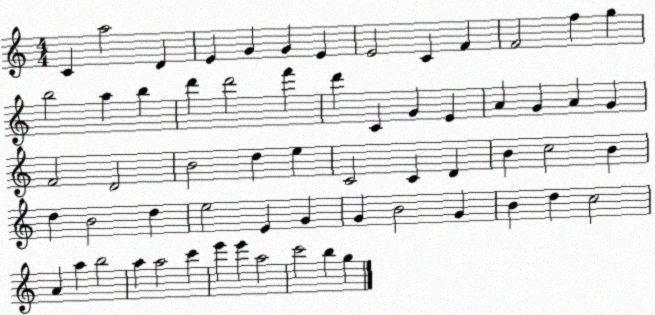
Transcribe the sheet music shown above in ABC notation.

X:1
T:
M:4/4
L:1/8
K:C
C2 a4 D2 | E2 G2 G2 E2 | E4 C2 F2 | F4 f2 g2 |
b4 a2 b2 | d'2 d'4 f'2 | d'2 C2 G2 E2 | A2 G2 A2 G2 |
F4 D4 | B4 d2 e2 | C4 C2 D2 | B2 c4 B2 |
d2 B4 d2 | e4 E2 G2 | G2 B4 G2 | B2 d2 c4 |
A2 a2 b4 | a2 a4 c'2 | e'2 e'2 a4 | c'4 b2 g2 |]